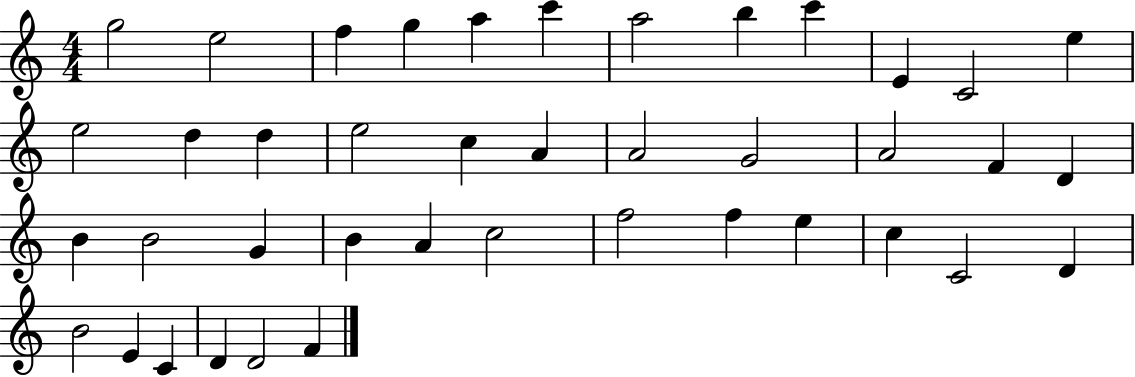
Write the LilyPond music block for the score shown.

{
  \clef treble
  \numericTimeSignature
  \time 4/4
  \key c \major
  g''2 e''2 | f''4 g''4 a''4 c'''4 | a''2 b''4 c'''4 | e'4 c'2 e''4 | \break e''2 d''4 d''4 | e''2 c''4 a'4 | a'2 g'2 | a'2 f'4 d'4 | \break b'4 b'2 g'4 | b'4 a'4 c''2 | f''2 f''4 e''4 | c''4 c'2 d'4 | \break b'2 e'4 c'4 | d'4 d'2 f'4 | \bar "|."
}